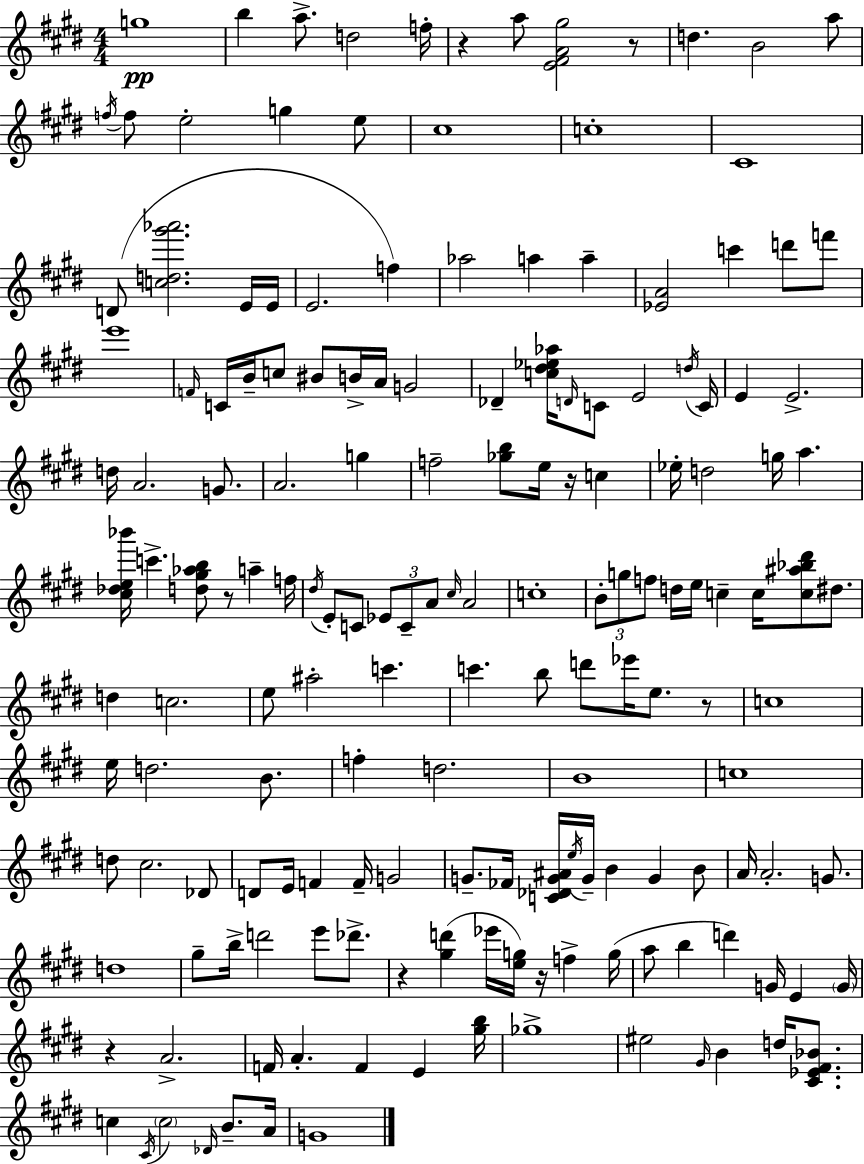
G5/w B5/q A5/e. D5/h F5/s R/q A5/e [E4,F#4,A4,G#5]/h R/e D5/q. B4/h A5/e {F5/s} F5/e E5/h G5/q E5/e C#5/w C5/w C#4/w D4/e [C5,D5,G#6,Ab6]/h. E4/s E4/s E4/h. F5/q Ab5/h A5/q A5/q [Eb4,A4]/h C6/q D6/e F6/e E6/w {F4/s} C4/s B4/s C5/e B#4/e B4/s A4/s G4/h Db4/q [C5,D#5,Eb5,Ab5]/s {D4/s} C4/e E4/h {D5/s} C4/s E4/q E4/h. D5/s A4/h. G4/e. A4/h. G5/q F5/h [Gb5,B5]/e E5/s R/s C5/q Eb5/s D5/h G5/s A5/q. [C#5,Db5,E5,Bb6]/s C6/q. [D5,G#5,Ab5,B5]/e R/e A5/q F5/s {D#5/s} E4/e C4/e 3(Eb4/e C4/e A4/e) {C#5/s} A4/h C5/w 3(B4/e G5/e F5/e) D5/s E5/s C5/q C5/s [C5,A#5,Bb5,D#6]/e D#5/e. D5/q C5/h. E5/e A#5/h C6/q. C6/q. B5/e D6/e Eb6/s E5/e. R/e C5/w E5/s D5/h. B4/e. F5/q D5/h. B4/w C5/w D5/e C#5/h. Db4/e D4/e E4/s F4/q F4/s G4/h G4/e. Fb4/s [C4,Db4,G4,A#4]/s {E5/s} G4/s B4/q G4/q B4/e A4/s A4/h. G4/e. D5/w G#5/e B5/s D6/h E6/e Db6/e. R/q [G#5,D6]/q Eb6/s [E5,G5]/s R/s F5/q G5/s A5/e B5/q D6/q G4/s E4/q G4/s R/q A4/h. F4/s A4/q. F4/q E4/q [G#5,B5]/s Gb5/w E#5/h {G#4/s} B4/q D5/s [C#4,Eb4,F#4,Bb4]/e. C5/q {C#4/s} C5/h {Db4/s} B4/e. A4/s G4/w